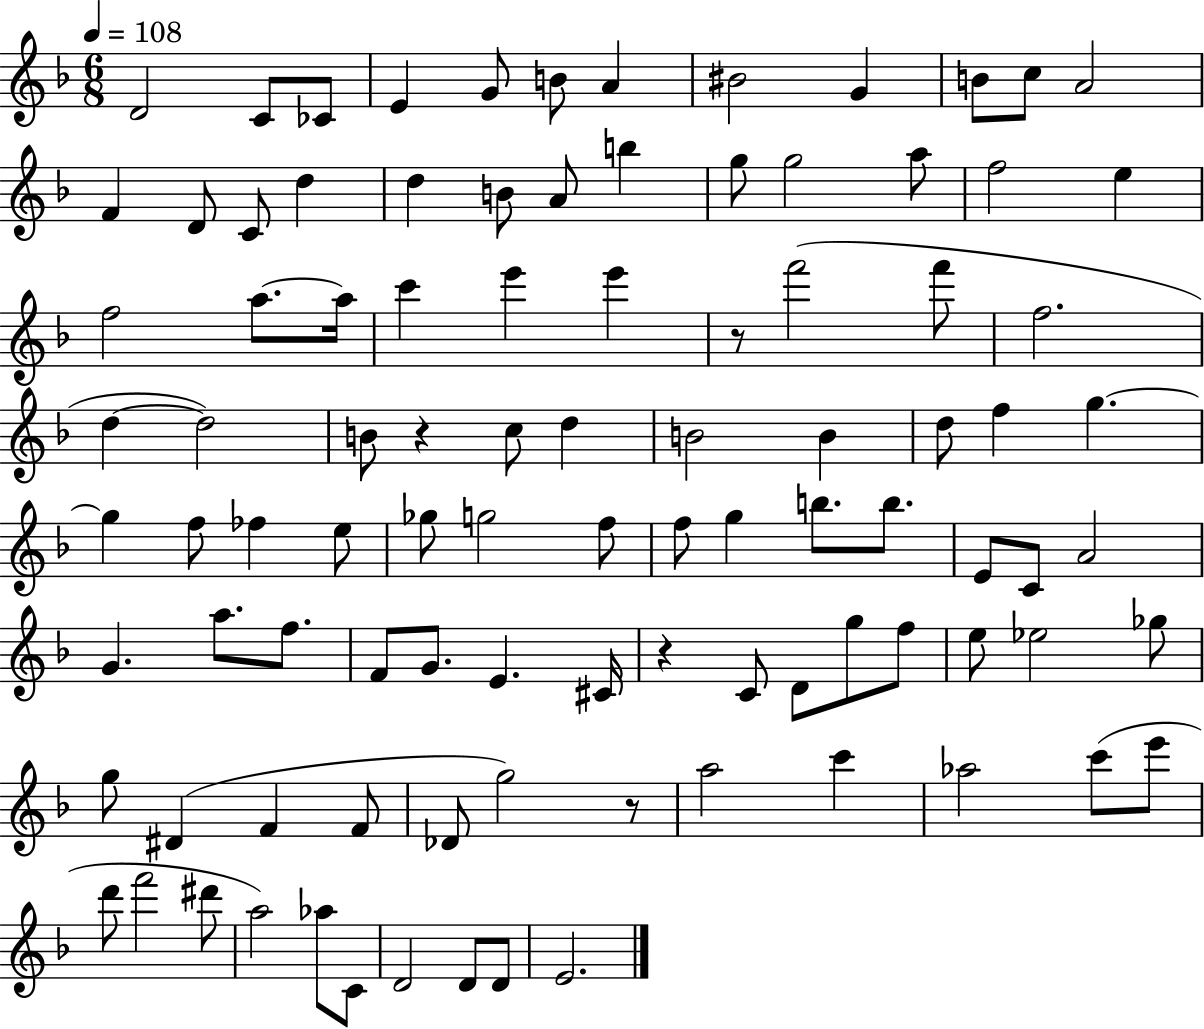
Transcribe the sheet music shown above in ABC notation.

X:1
T:
M:6/8
L:1/8
Q:1/4=108
K:F
D4 C _C | E2 G =B A2 | ^B4 G2 | =B c A4 |
F2 D C d2 | d2 =B A =b2 | g g4 a | f4 e2 |
f4 a3/2- a/2 | c'2 e'2 e'2 | z (f'4 f' | f6 |
d2- d4) | =B z2 c d2 | =B4 =B2 | d f2 g3- |
g2 f _f2 e | _g =g4 f | f g2 =b3/2 =b3/2 | E C A4 |
G3 a3/2 f3/2 | F G3/2 E3 ^C/2 | z2 C D g f | e _e4 _g |
g (^D2 F2 F | _D g4) z | a4 c'2 | _a4 (c' e' |
d' f'4 ^d' | a4) _a C | D4 D D | E6 |]